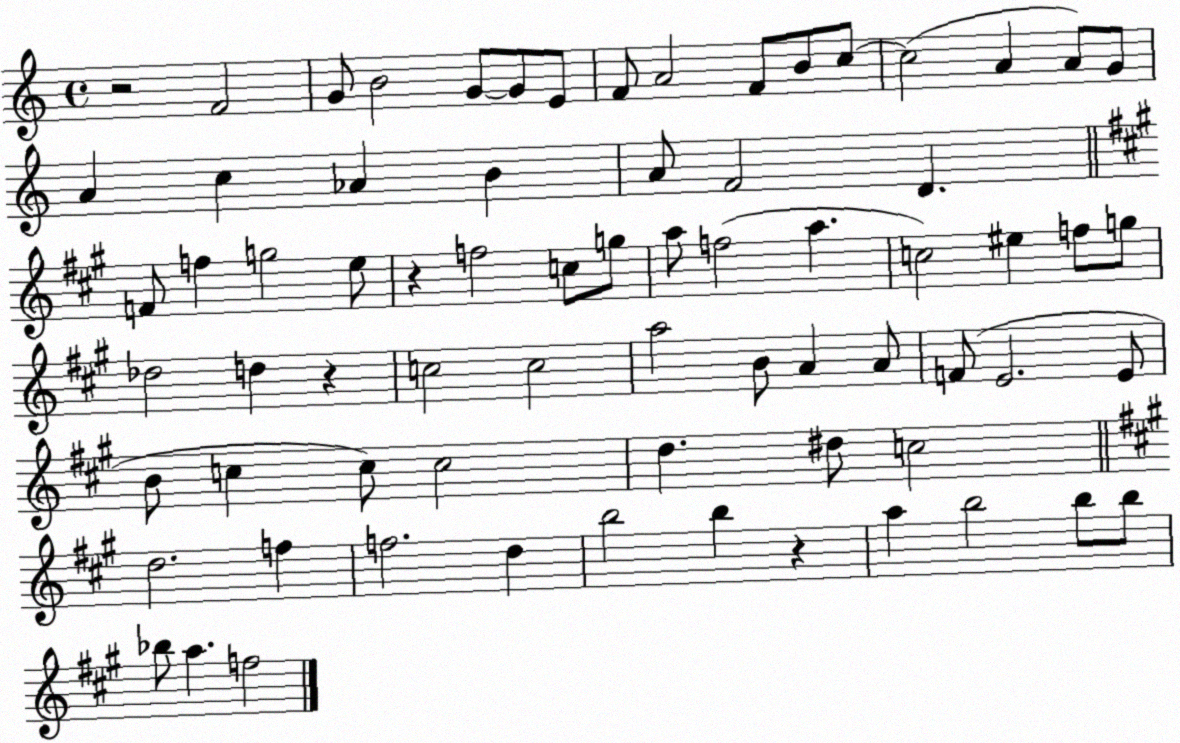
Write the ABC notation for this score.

X:1
T:
M:C
L:1/8
K:C
z4 F4 | G B4 G- G E | F A4 F B c- | (c4 A2 A) G |
A2 c2 _A2 B2 | A F4 D3 ||
K:A
=F =f2 =g4 e | z2 =f4 =c =g | a (=f4 a3 | =c4) ^e2 =f =g |
_d4 =d2 z2 | =c4 =c4 | a4 B A2 A | (=F E6 E |
B =c2 =c) =c4 | d3 ^d =c4 ||
K:A
d6 =f2 | =f6 d2 | b4 b2 z2 | a2 b4 b b |
_b a3 =f4 |]